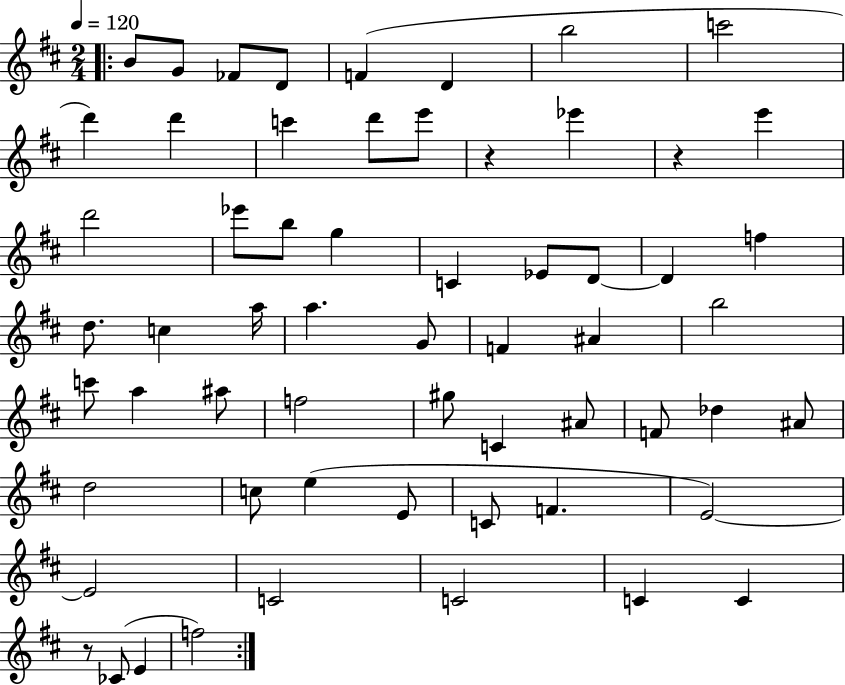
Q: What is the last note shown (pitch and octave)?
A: F5